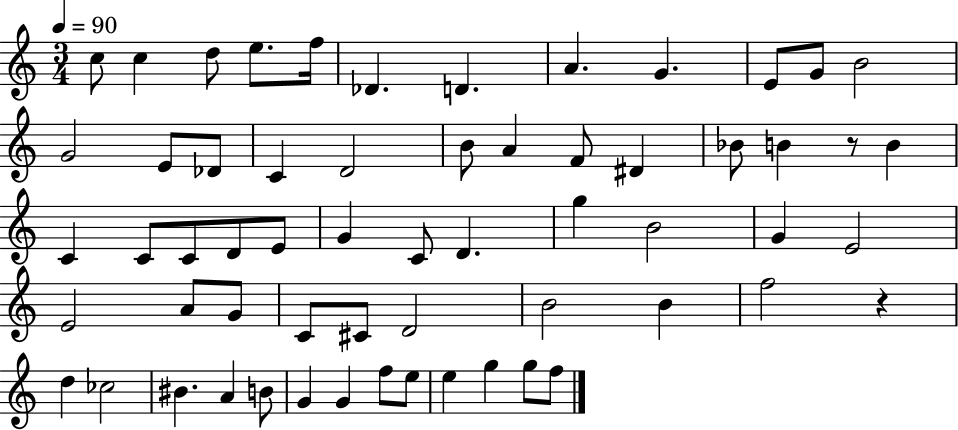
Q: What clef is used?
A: treble